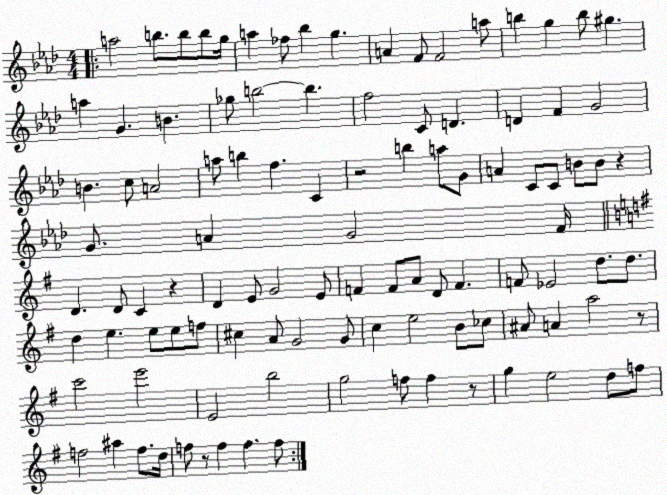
X:1
T:
M:4/4
L:1/8
K:Ab
|: =a4 =b3/2 =b =b g/2 | =a2 _f b2 g3 | =A2 F F4 =a | =b2 g2 =b ^g3 |
=a2 G3 =B3 | _g =b4- =b3 | f4 C =D3 | =D2 F2 G4 |
=B3 c =A4 | =a =b2 f3 C2 | z4 =b2 =a G | =A2 C C =B =B z2 |
G3/2 =A2 G4 F/2 ||
K:G
D3 D C2 z2 | D2 E G4 E | =F2 =F A D =F3 | =F _E4 d3/2 d3/2 |
d2 e3 e e =f | ^c2 A G4 G | c2 e4 B _c | ^A =A2 =a4 z |
c'4 e'4 | E4 b4 | g4 =f =f2 z | g2 e4 d =f |
=f4 ^a2 =f3/2 d/2 | =f z =f2 =f3 =f :|